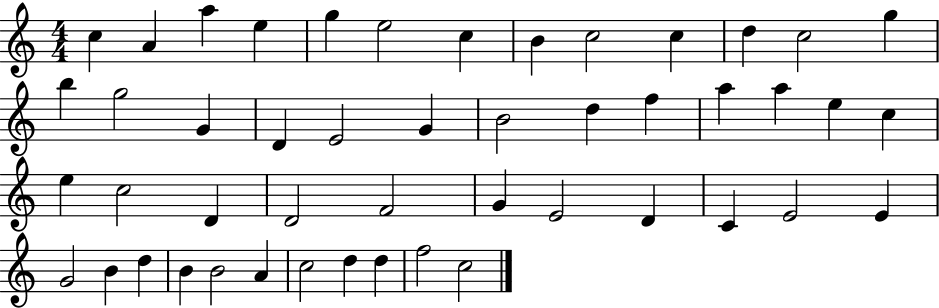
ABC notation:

X:1
T:
M:4/4
L:1/8
K:C
c2 A2 a2 e2 | g2 e4 c2 | B2 c4 c2 | d2 c4 g2 |
b2 g4 G2 | D2 E4 G2 | B4 d2 f2 | a2 a2 e2 c2 |
e2 c4 D2 | D4 F4 | G2 E4 D2 | C2 E4 E2 |
G4 B2 d2 | B2 B4 A2 | c4 d2 d2 | f4 c4 |]